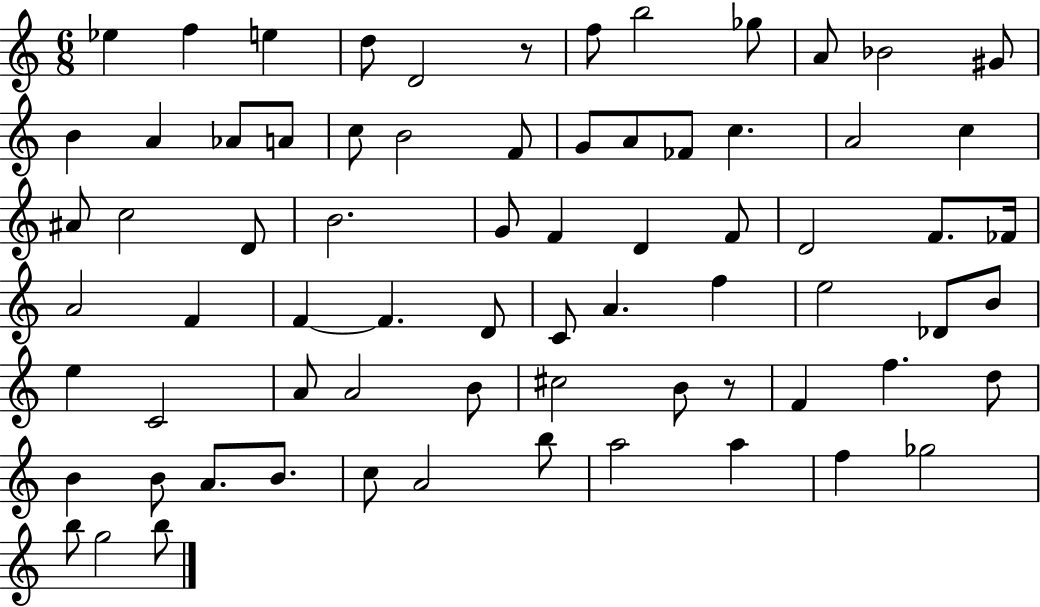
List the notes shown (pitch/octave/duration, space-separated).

Eb5/q F5/q E5/q D5/e D4/h R/e F5/e B5/h Gb5/e A4/e Bb4/h G#4/e B4/q A4/q Ab4/e A4/e C5/e B4/h F4/e G4/e A4/e Fb4/e C5/q. A4/h C5/q A#4/e C5/h D4/e B4/h. G4/e F4/q D4/q F4/e D4/h F4/e. Fb4/s A4/h F4/q F4/q F4/q. D4/e C4/e A4/q. F5/q E5/h Db4/e B4/e E5/q C4/h A4/e A4/h B4/e C#5/h B4/e R/e F4/q F5/q. D5/e B4/q B4/e A4/e. B4/e. C5/e A4/h B5/e A5/h A5/q F5/q Gb5/h B5/e G5/h B5/e